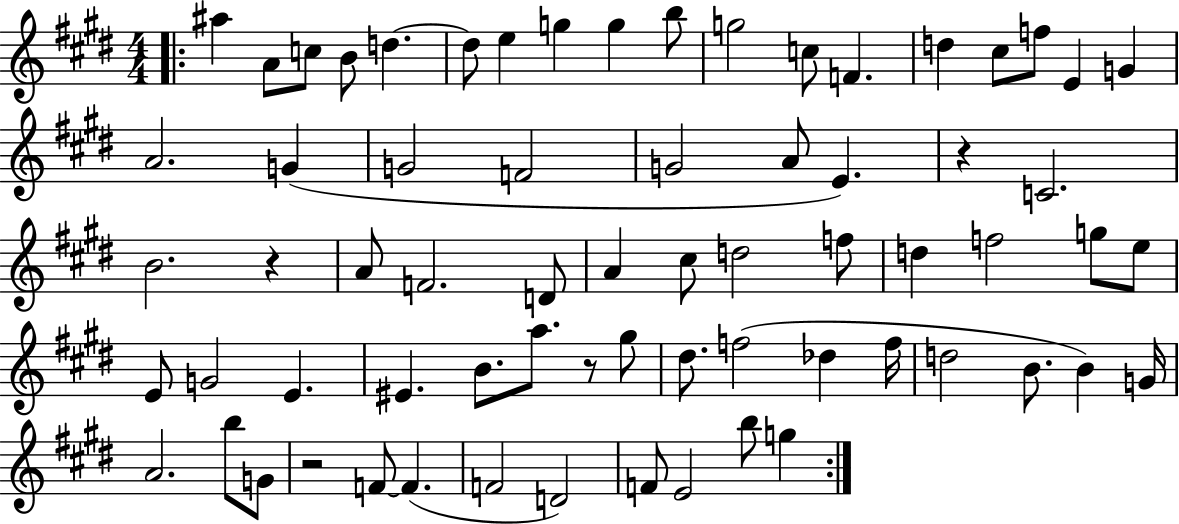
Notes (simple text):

A#5/q A4/e C5/e B4/e D5/q. D5/e E5/q G5/q G5/q B5/e G5/h C5/e F4/q. D5/q C#5/e F5/e E4/q G4/q A4/h. G4/q G4/h F4/h G4/h A4/e E4/q. R/q C4/h. B4/h. R/q A4/e F4/h. D4/e A4/q C#5/e D5/h F5/e D5/q F5/h G5/e E5/e E4/e G4/h E4/q. E#4/q. B4/e. A5/e. R/e G#5/e D#5/e. F5/h Db5/q F5/s D5/h B4/e. B4/q G4/s A4/h. B5/e G4/e R/h F4/e F4/q. F4/h D4/h F4/e E4/h B5/e G5/q